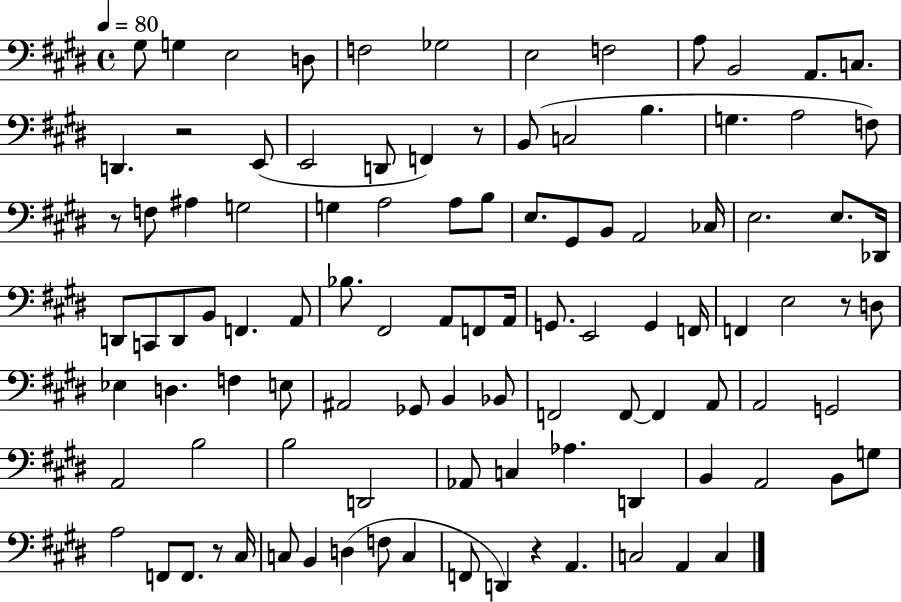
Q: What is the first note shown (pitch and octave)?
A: G#3